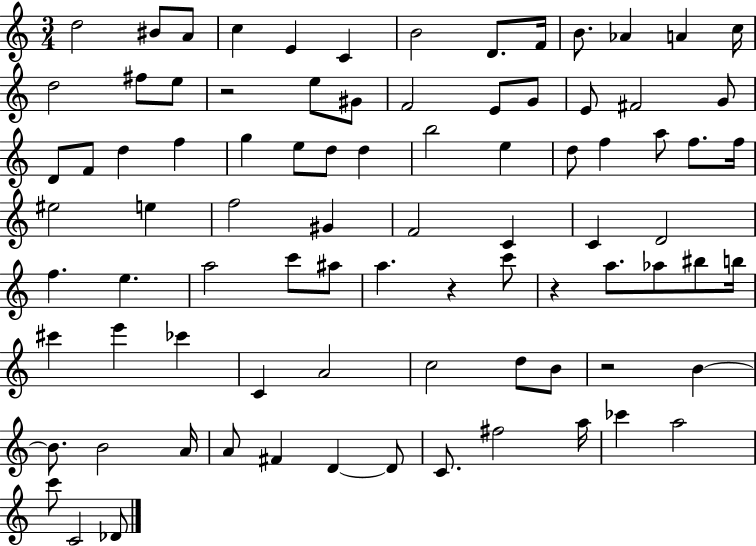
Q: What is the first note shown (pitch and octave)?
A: D5